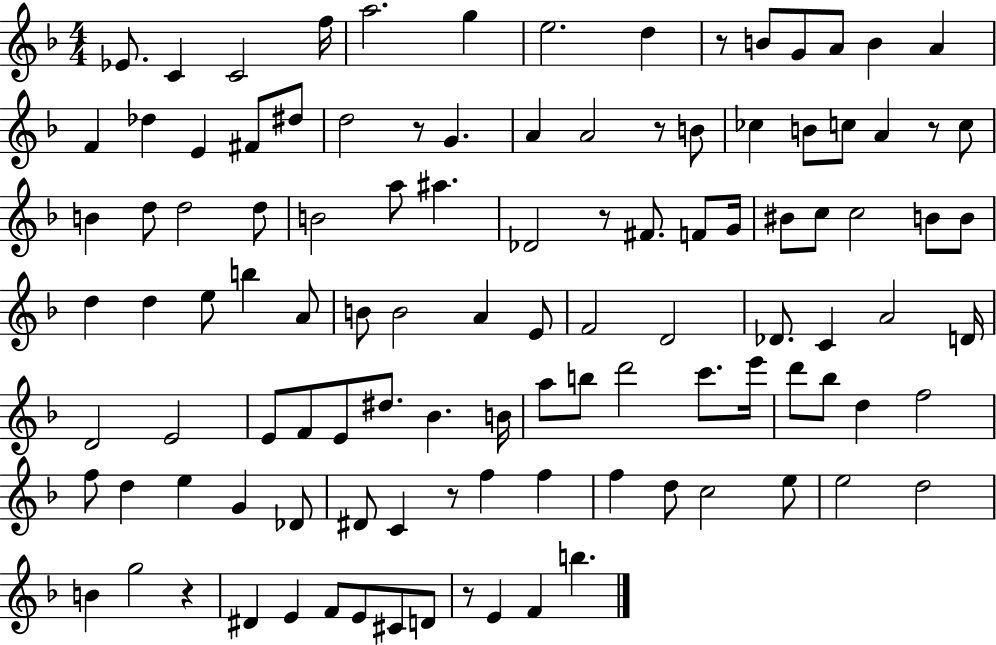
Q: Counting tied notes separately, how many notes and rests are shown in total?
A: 110